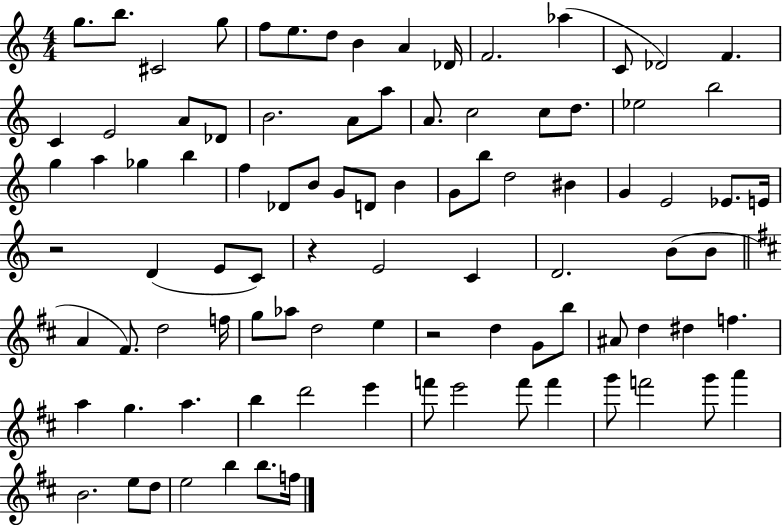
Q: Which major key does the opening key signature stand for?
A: C major